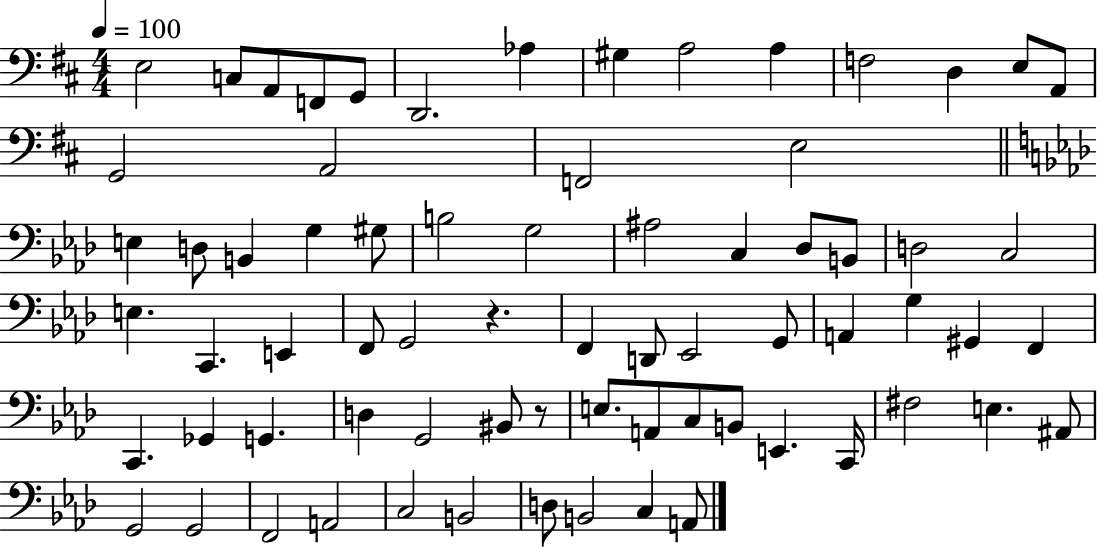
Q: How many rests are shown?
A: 2